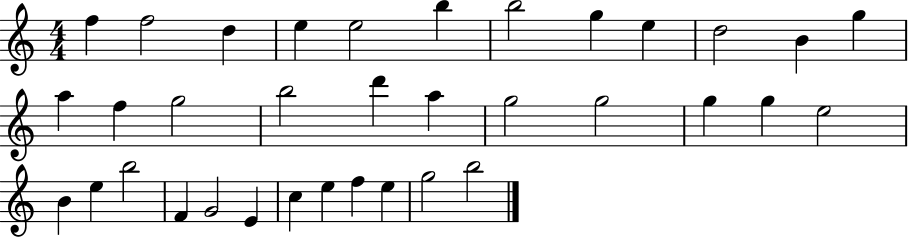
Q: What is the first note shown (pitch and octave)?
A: F5